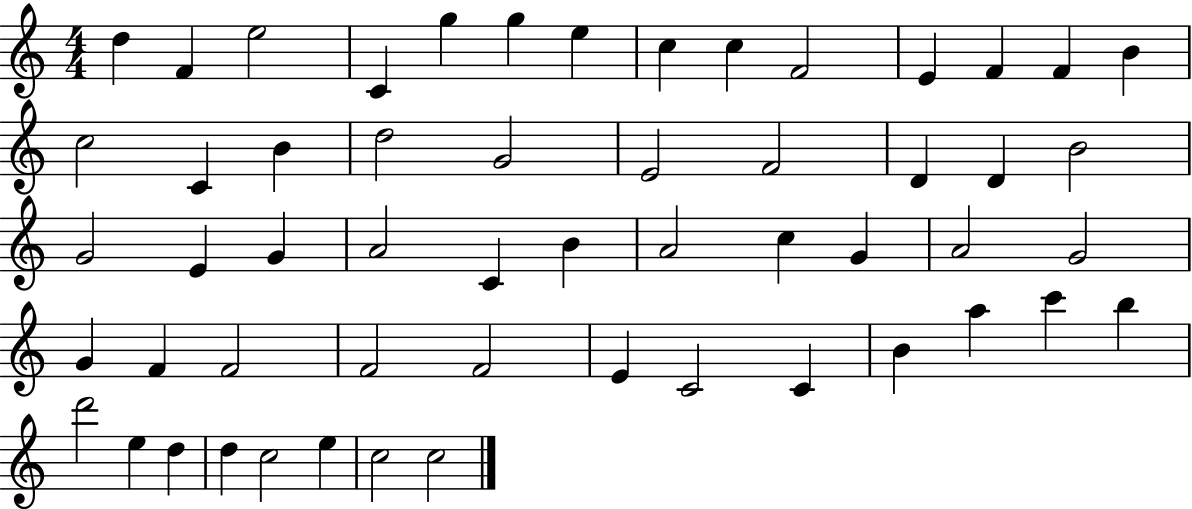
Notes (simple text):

D5/q F4/q E5/h C4/q G5/q G5/q E5/q C5/q C5/q F4/h E4/q F4/q F4/q B4/q C5/h C4/q B4/q D5/h G4/h E4/h F4/h D4/q D4/q B4/h G4/h E4/q G4/q A4/h C4/q B4/q A4/h C5/q G4/q A4/h G4/h G4/q F4/q F4/h F4/h F4/h E4/q C4/h C4/q B4/q A5/q C6/q B5/q D6/h E5/q D5/q D5/q C5/h E5/q C5/h C5/h